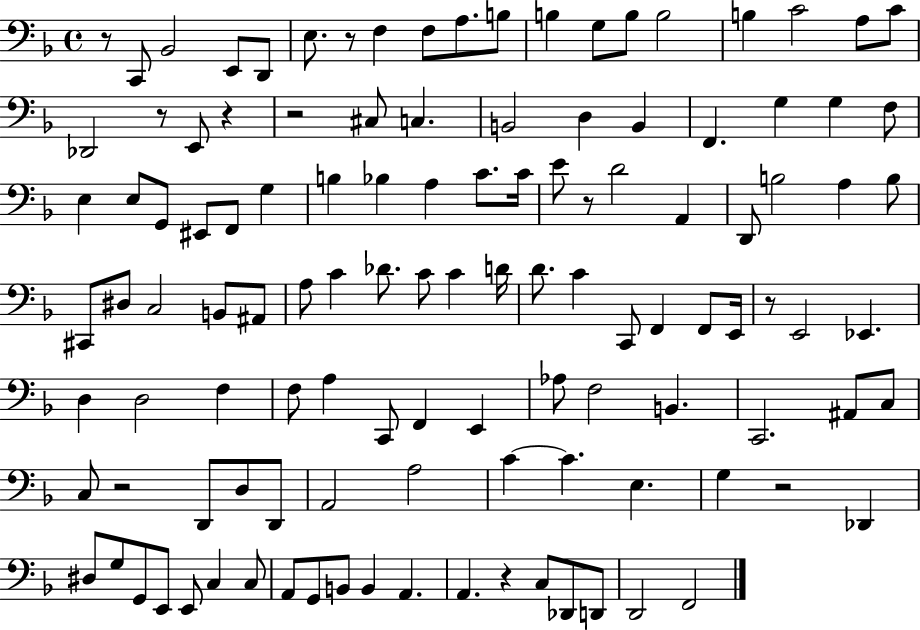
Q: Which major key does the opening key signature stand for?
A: F major